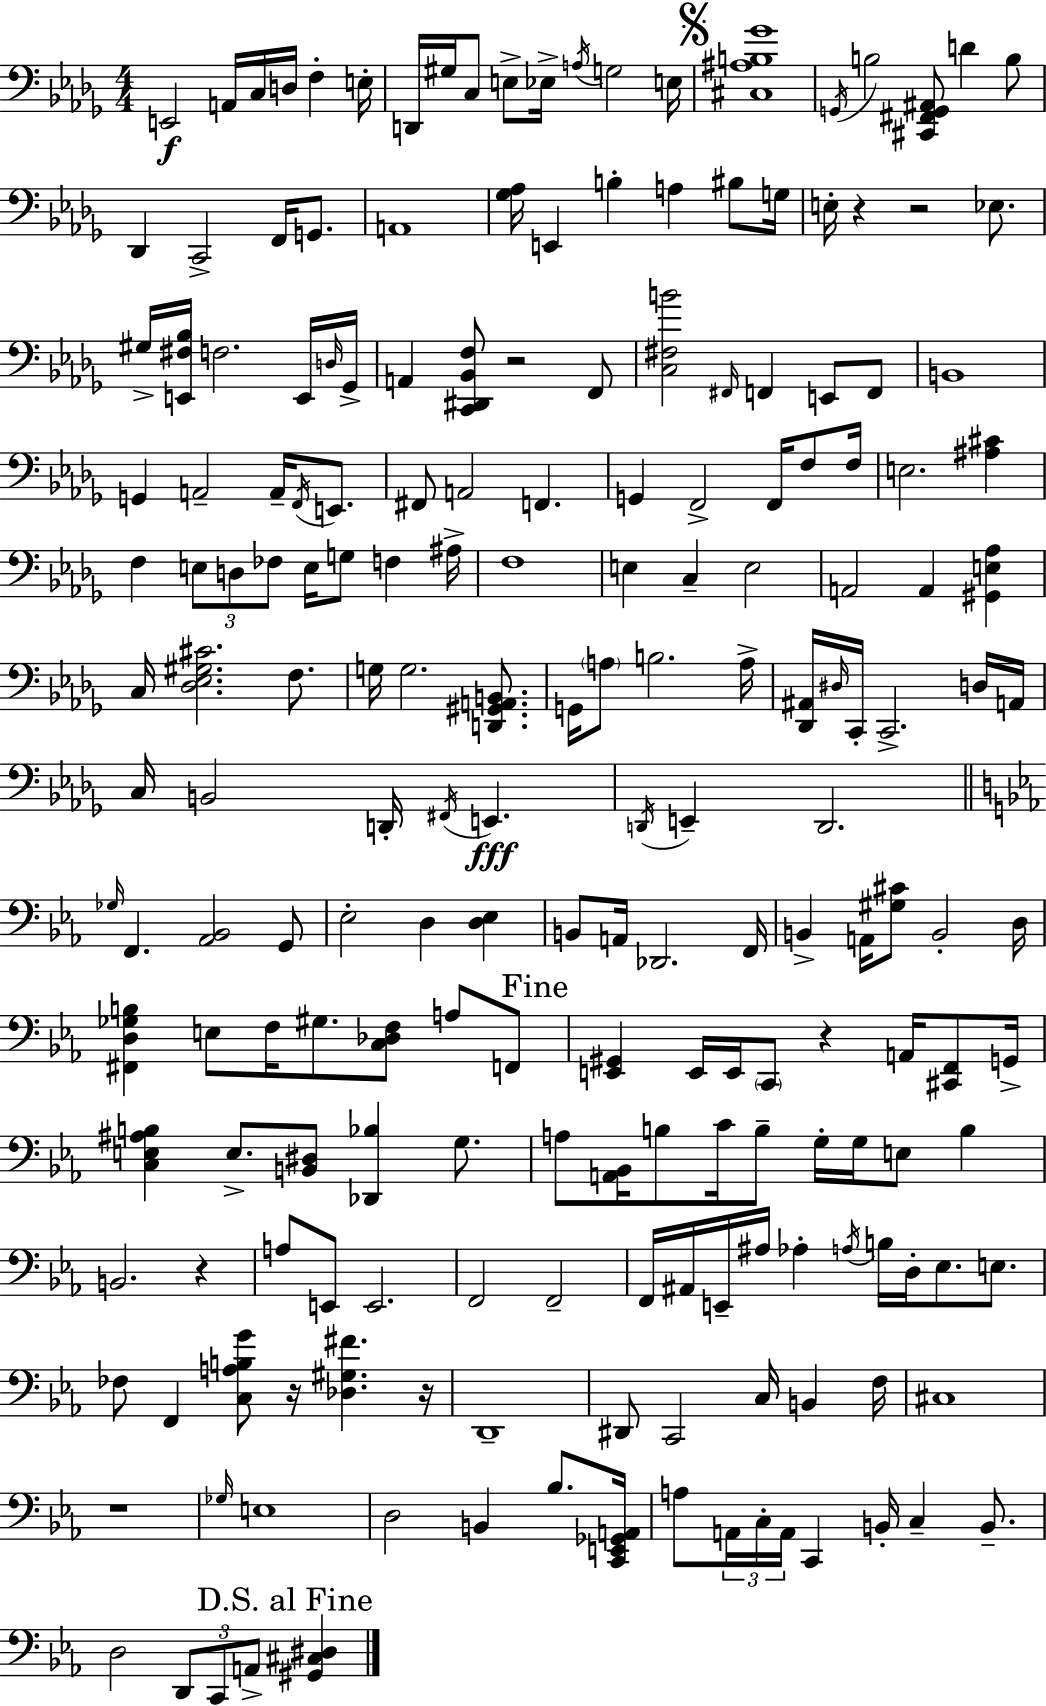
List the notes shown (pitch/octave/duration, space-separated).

E2/h A2/s C3/s D3/s F3/q E3/s D2/s G#3/s C3/e E3/e Eb3/s {A3/s} G3/h E3/s [C#3,A#3,B3,Gb4]/w {G2/s} B3/h [C#2,F#2,G2,A#2]/e D4/q B3/e Db2/q C2/h F2/s G2/e. A2/w [Gb3,Ab3]/s E2/q B3/q A3/q B#3/e G3/s E3/s R/q R/h Eb3/e. G#3/s [E2,F#3,Bb3]/s F3/h. E2/s {D3/s} Gb2/s A2/q [C2,D#2,Bb2,F3]/e R/h F2/e [C3,F#3,B4]/h {F#2/s} F2/q E2/e F2/e B2/w G2/q A2/h A2/s {F2/s} E2/e. F#2/e A2/h F2/q. G2/q F2/h F2/s F3/e F3/s E3/h. [A#3,C#4]/q F3/q 3(E3/e D3/e Fb3/e) E3/s G3/e F3/q A#3/s F3/w E3/q C3/q E3/h A2/h A2/q [G#2,E3,Ab3]/q C3/s [Db3,Eb3,G#3,C#4]/h. F3/e. G3/s G3/h. [D2,G#2,A2,B2]/e. G2/s A3/e B3/h. A3/s [Db2,A#2]/s {D#3/s} C2/s C2/h. D3/s A2/s C3/s B2/h D2/s {F#2/s} E2/q. {D2/s} E2/q D2/h. {Gb3/s} F2/q. [Ab2,Bb2]/h G2/e Eb3/h D3/q [D3,Eb3]/q B2/e A2/s Db2/h. F2/s B2/q A2/s [G#3,C#4]/e B2/h D3/s [F#2,D3,Gb3,B3]/q E3/e F3/s G#3/e. [C3,Db3,F3]/e A3/e F2/e [E2,G#2]/q E2/s E2/s C2/e R/q A2/s [C#2,F2]/e G2/s [C3,E3,A#3,B3]/q E3/e. [B2,D#3]/e [Db2,Bb3]/q G3/e. A3/e [A2,Bb2]/s B3/e C4/s B3/e G3/s G3/s E3/e B3/q B2/h. R/q A3/e E2/e E2/h. F2/h F2/h F2/s A#2/s E2/s A#3/s Ab3/q {A3/s} B3/s D3/s Eb3/e. E3/e. Fb3/e F2/q [C3,A3,B3,G4]/e R/s [Db3,G#3,F#4]/q. R/s D2/w D#2/e C2/h C3/s B2/q F3/s C#3/w R/w {Gb3/s} E3/w D3/h B2/q Bb3/e. [C2,E2,Gb2,A2]/s A3/e 3(A2/s C3/s A2/s) C2/q B2/s C3/q B2/e. D3/h 3(D2/e C2/e A2/e) [G#2,C#3,D#3]/q